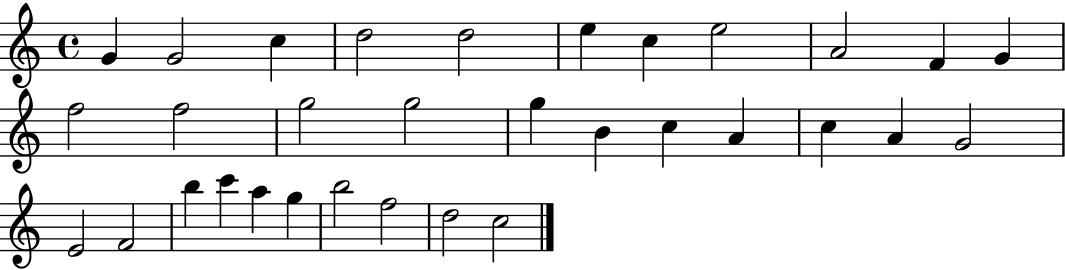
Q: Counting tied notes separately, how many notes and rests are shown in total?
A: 32